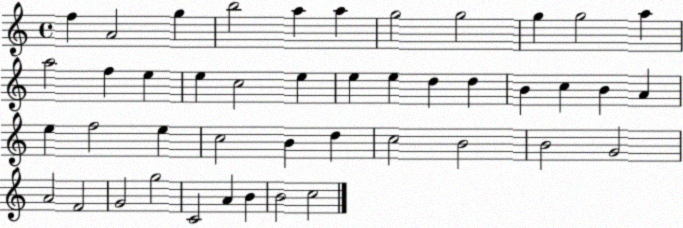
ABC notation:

X:1
T:
M:C
L:1/8
K:C
f2 A4 g2 | b4 a2 a2 | g4 g4 | g2 g4 a2 |
a4 f2 e2 | e2 c4 e2 | e2 e2 d2 d2 | B2 c2 B2 A2 |
e2 f4 e2 | c4 B2 d2 | c4 B4 | B4 G4 |
A4 F4 | G4 g4 | C4 A2 B2 | B4 c4 |]